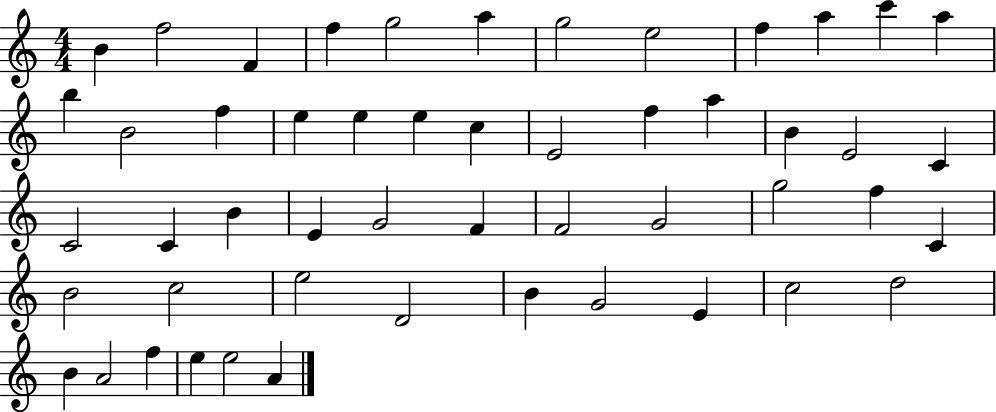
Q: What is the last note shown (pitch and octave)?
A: A4